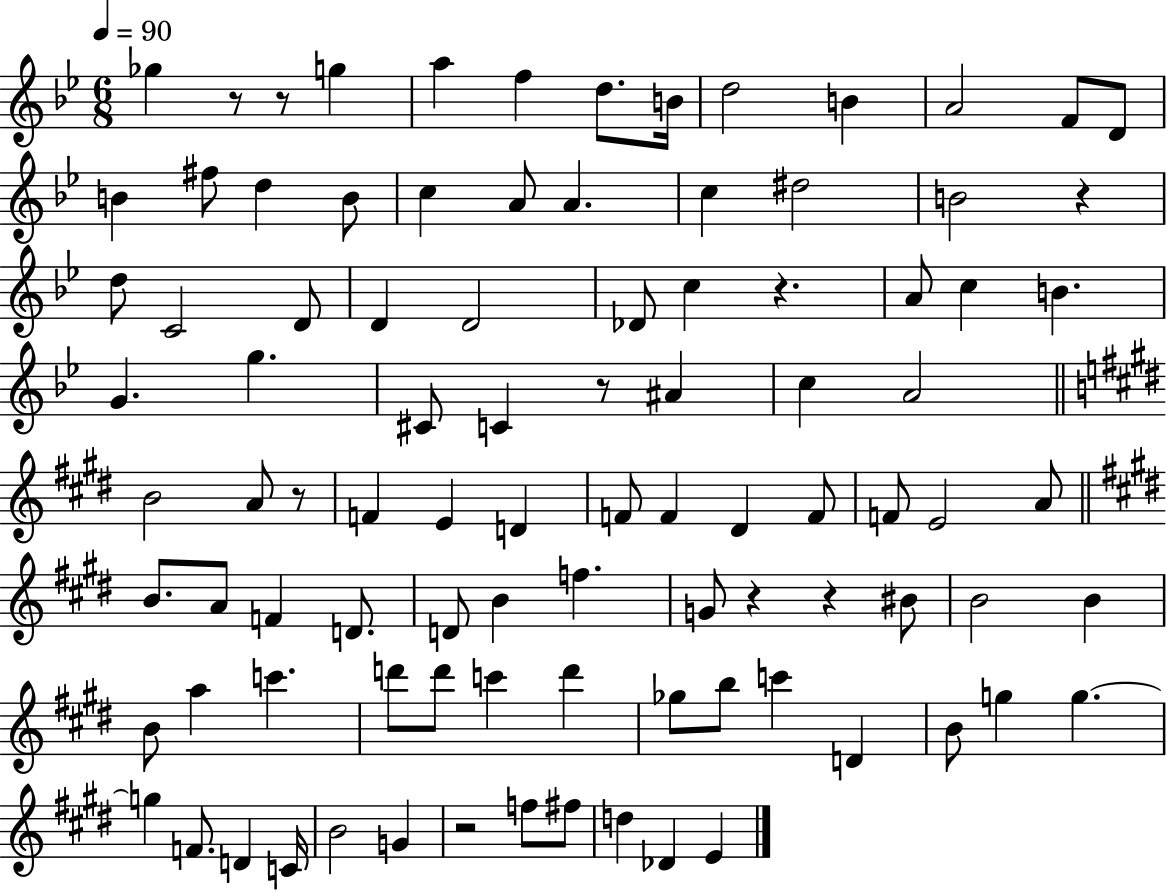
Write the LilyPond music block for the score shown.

{
  \clef treble
  \numericTimeSignature
  \time 6/8
  \key bes \major
  \tempo 4 = 90
  ges''4 r8 r8 g''4 | a''4 f''4 d''8. b'16 | d''2 b'4 | a'2 f'8 d'8 | \break b'4 fis''8 d''4 b'8 | c''4 a'8 a'4. | c''4 dis''2 | b'2 r4 | \break d''8 c'2 d'8 | d'4 d'2 | des'8 c''4 r4. | a'8 c''4 b'4. | \break g'4. g''4. | cis'8 c'4 r8 ais'4 | c''4 a'2 | \bar "||" \break \key e \major b'2 a'8 r8 | f'4 e'4 d'4 | f'8 f'4 dis'4 f'8 | f'8 e'2 a'8 | \break \bar "||" \break \key e \major b'8. a'8 f'4 d'8. | d'8 b'4 f''4. | g'8 r4 r4 bis'8 | b'2 b'4 | \break b'8 a''4 c'''4. | d'''8 d'''8 c'''4 d'''4 | ges''8 b''8 c'''4 d'4 | b'8 g''4 g''4.~ | \break g''4 f'8. d'4 c'16 | b'2 g'4 | r2 f''8 fis''8 | d''4 des'4 e'4 | \break \bar "|."
}